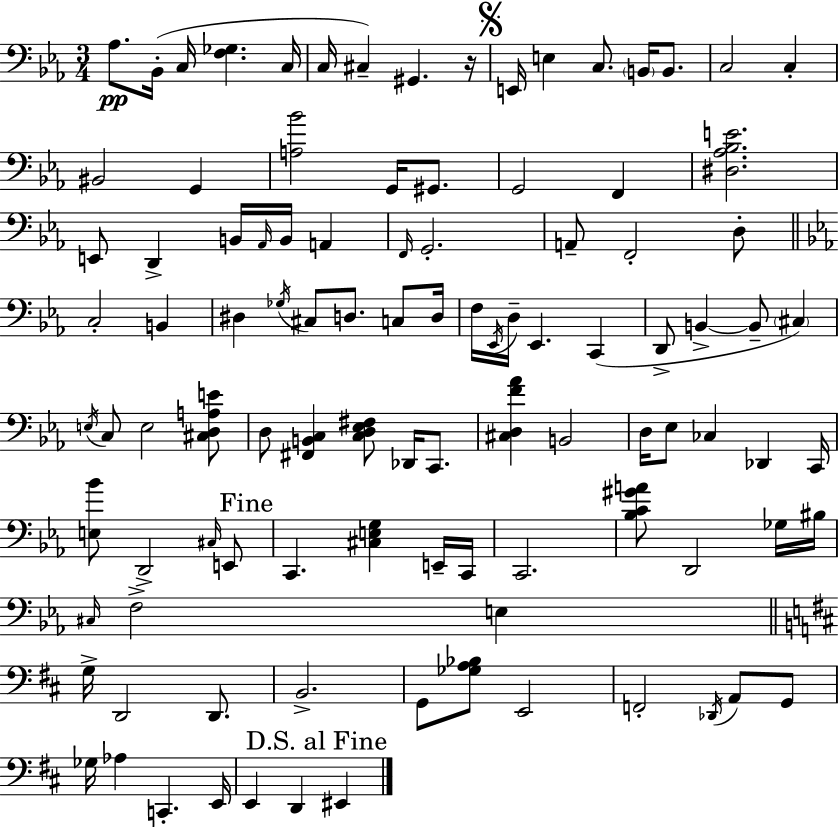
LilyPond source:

{
  \clef bass
  \numericTimeSignature
  \time 3/4
  \key ees \major
  aes8.\pp bes,16-.( c16 <f ges>4. c16 | c16 cis4--) gis,4. r16 | \mark \markup { \musicglyph "scripts.segno" } e,16 e4 c8. \parenthesize b,16 b,8. | c2 c4-. | \break bis,2 g,4 | <a bes'>2 g,16 gis,8. | g,2 f,4 | <dis aes bes e'>2. | \break e,8 d,4-> b,16 \grace { aes,16 } b,16 a,4 | \grace { f,16 } g,2.-. | a,8-- f,2-. d8-. | \bar "||" \break \key ees \major c2-. b,4 | dis4 \acciaccatura { ges16 } cis8 d8. c8 d16 | f16 \acciaccatura { ees,16 } d16-- ees,4. c,4( | d,8-> b,4->~ b,8-- \parenthesize cis4) | \break \acciaccatura { e16 } c8 e2 <cis d a e'>8 | d8 <fis, b, c>4 <c d ees fis>8 des,16 c,8. | <cis d f' aes'>4 b,2 | d16 ees8 ces4 des,4 c,16 | \break <e bes'>8 d,2-> \grace { cis16 } e,8 | \once \override Score.RehearsalMark.break-visibility = #begin-of-line-invisible \once \override Score.RehearsalMark.self-alignment-X = #RIGHT \mark "Fine" c,4. <cis e g>4 e,16-- c,16 | c,2. | <bes c' gis' a'>8 d,2 ges16 bis16 | \break \grace { cis16 } f2-> e4 | \bar "||" \break \key d \major g16-> d,2 d,8. | b,2.-> | g,8 <ges a bes>8 e,2 | f,2-. \acciaccatura { des,16 } a,8 g,8 | \break ges16 aes4 c,4.-. e,16 | e,4 d,4 eis,4 | \once \override Score.RehearsalMark.break-visibility = #begin-of-line-invisible \once \override Score.RehearsalMark.self-alignment-X = #RIGHT \mark "D.S. al Fine" \bar "|."
}